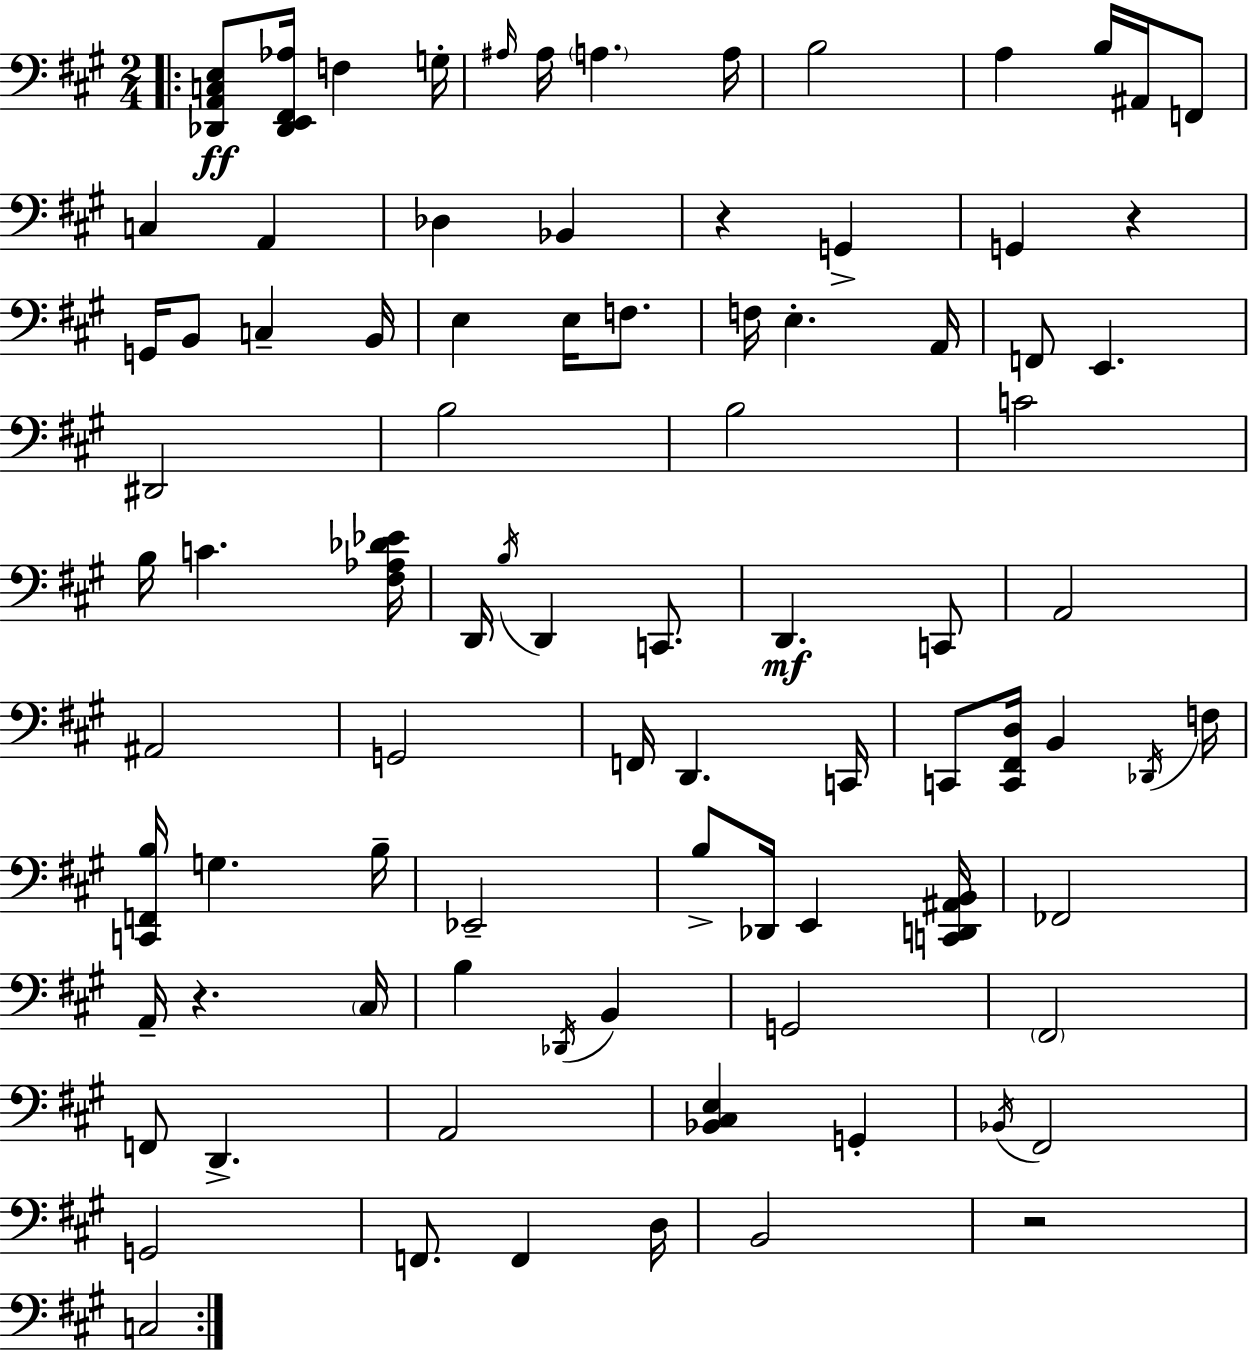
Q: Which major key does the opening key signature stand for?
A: A major